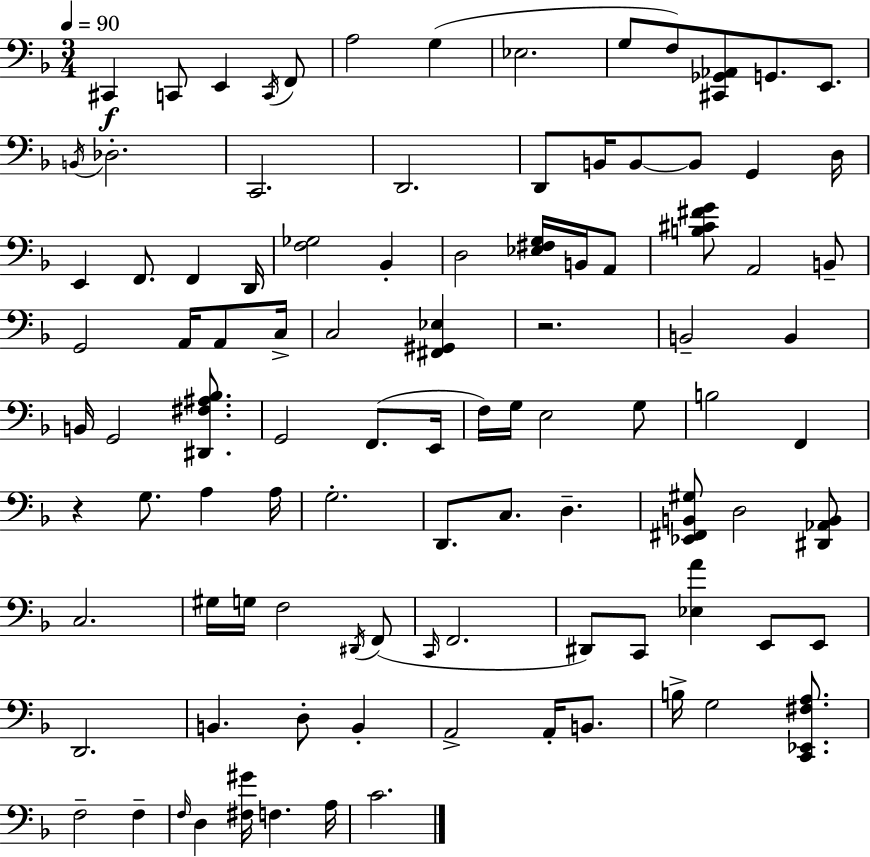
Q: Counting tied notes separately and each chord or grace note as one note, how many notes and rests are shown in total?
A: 99